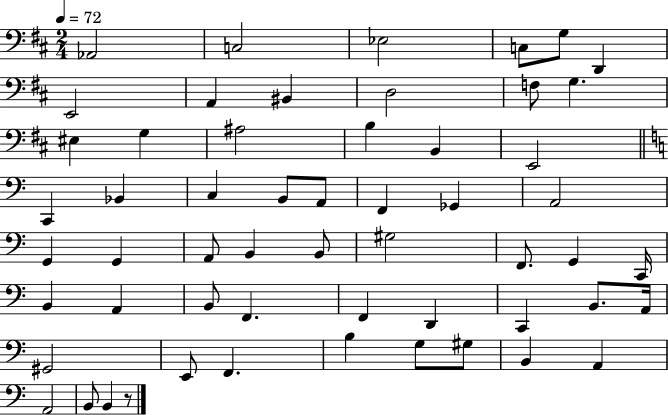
{
  \clef bass
  \numericTimeSignature
  \time 2/4
  \key d \major
  \tempo 4 = 72
  aes,2 | c2 | ees2 | c8 g8 d,4 | \break e,2 | a,4 bis,4 | d2 | f8 g4. | \break eis4 g4 | ais2 | b4 b,4 | e,2 | \break \bar "||" \break \key a \minor c,4 bes,4 | c4 b,8 a,8 | f,4 ges,4 | a,2 | \break g,4 g,4 | a,8 b,4 b,8 | gis2 | f,8. g,4 c,16 | \break b,4 a,4 | b,8 f,4. | f,4 d,4 | c,4 b,8. a,16 | \break gis,2 | e,8 f,4. | b4 g8 gis8 | b,4 a,4 | \break a,2 | b,8 b,4 r8 | \bar "|."
}